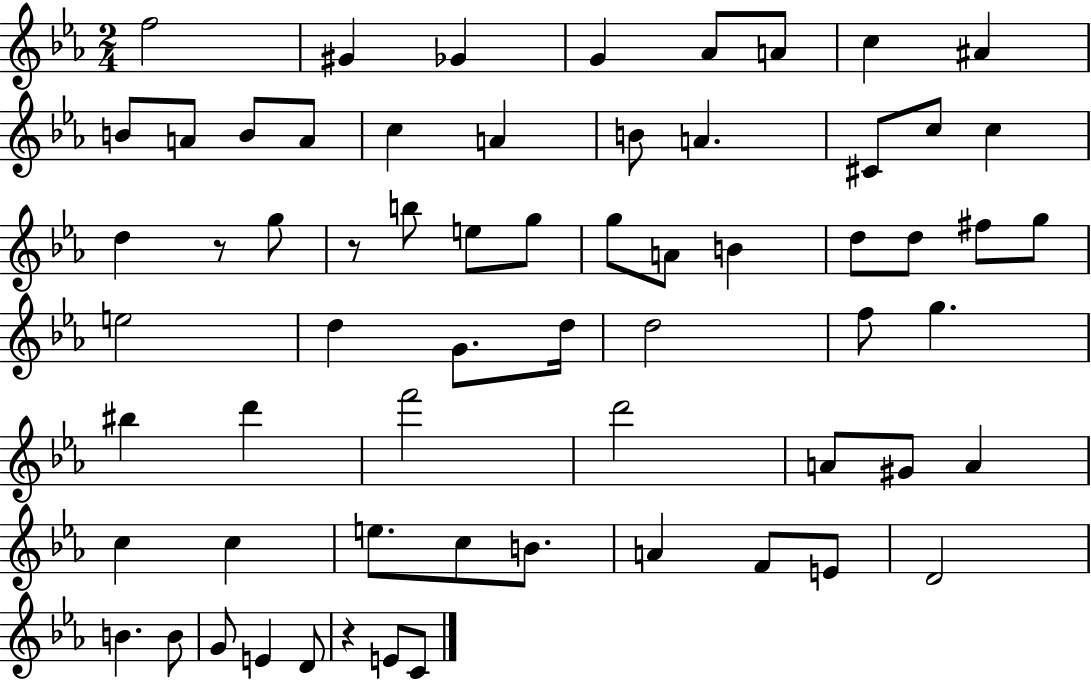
{
  \clef treble
  \numericTimeSignature
  \time 2/4
  \key ees \major
  f''2 | gis'4 ges'4 | g'4 aes'8 a'8 | c''4 ais'4 | \break b'8 a'8 b'8 a'8 | c''4 a'4 | b'8 a'4. | cis'8 c''8 c''4 | \break d''4 r8 g''8 | r8 b''8 e''8 g''8 | g''8 a'8 b'4 | d''8 d''8 fis''8 g''8 | \break e''2 | d''4 g'8. d''16 | d''2 | f''8 g''4. | \break bis''4 d'''4 | f'''2 | d'''2 | a'8 gis'8 a'4 | \break c''4 c''4 | e''8. c''8 b'8. | a'4 f'8 e'8 | d'2 | \break b'4. b'8 | g'8 e'4 d'8 | r4 e'8 c'8 | \bar "|."
}